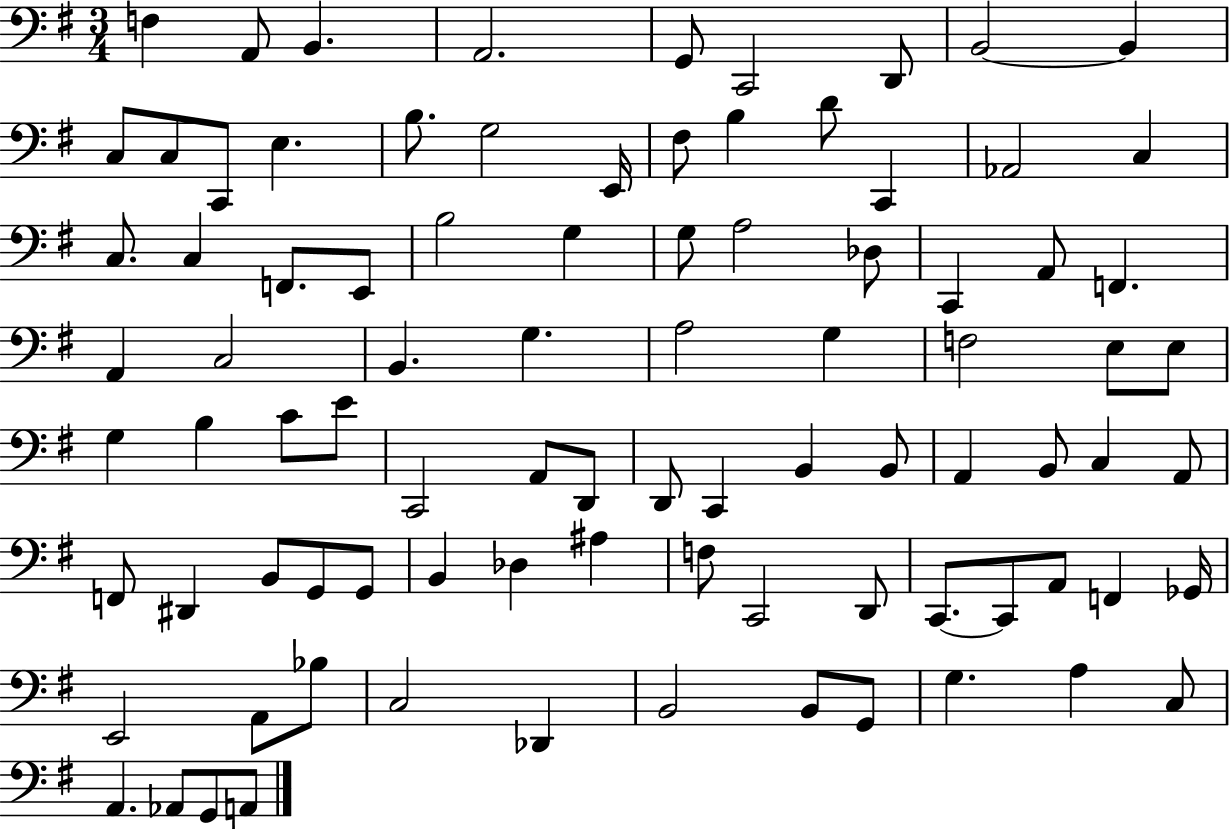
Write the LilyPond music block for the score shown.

{
  \clef bass
  \numericTimeSignature
  \time 3/4
  \key g \major
  f4 a,8 b,4. | a,2. | g,8 c,2 d,8 | b,2~ b,4 | \break c8 c8 c,8 e4. | b8. g2 e,16 | fis8 b4 d'8 c,4 | aes,2 c4 | \break c8. c4 f,8. e,8 | b2 g4 | g8 a2 des8 | c,4 a,8 f,4. | \break a,4 c2 | b,4. g4. | a2 g4 | f2 e8 e8 | \break g4 b4 c'8 e'8 | c,2 a,8 d,8 | d,8 c,4 b,4 b,8 | a,4 b,8 c4 a,8 | \break f,8 dis,4 b,8 g,8 g,8 | b,4 des4 ais4 | f8 c,2 d,8 | c,8.~ c,8 a,8 f,4 ges,16 | \break e,2 a,8 bes8 | c2 des,4 | b,2 b,8 g,8 | g4. a4 c8 | \break a,4. aes,8 g,8 a,8 | \bar "|."
}